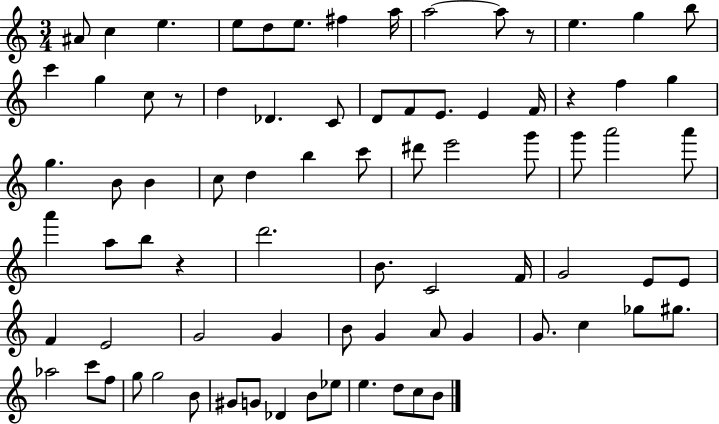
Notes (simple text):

A#4/e C5/q E5/q. E5/e D5/e E5/e. F#5/q A5/s A5/h A5/e R/e E5/q. G5/q B5/e C6/q G5/q C5/e R/e D5/q Db4/q. C4/e D4/e F4/e E4/e. E4/q F4/s R/q F5/q G5/q G5/q. B4/e B4/q C5/e D5/q B5/q C6/e D#6/e E6/h G6/e G6/e A6/h A6/e A6/q A5/e B5/e R/q D6/h. B4/e. C4/h F4/s G4/h E4/e E4/e F4/q E4/h G4/h G4/q B4/e G4/q A4/e G4/q G4/e. C5/q Gb5/e G#5/e. Ab5/h C6/e F5/e G5/e G5/h B4/e G#4/e G4/e Db4/q B4/e Eb5/e E5/q. D5/e C5/e B4/e